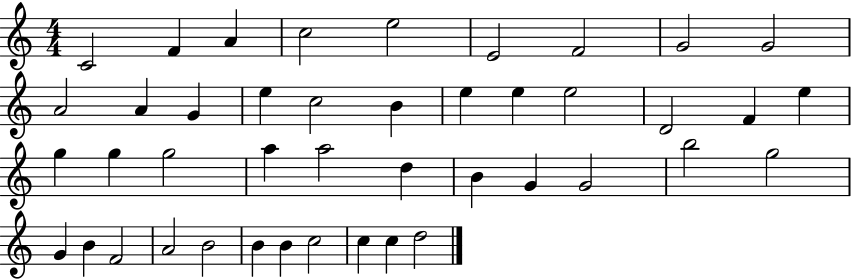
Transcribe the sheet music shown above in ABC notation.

X:1
T:
M:4/4
L:1/8
K:C
C4 F2 A2 | c4 e4 | E4 F4 | G4 G4 |
A4 A2 G2 | e2 c4 B2 | e2 e2 e4 | D4 F2 e2 |
g2 g2 g4 | a2 a4 d2 | B2 G2 G4 | b4 g4 |
G2 B2 F4 | A4 B4 | B2 B2 c4 | c2 c2 d4 |]